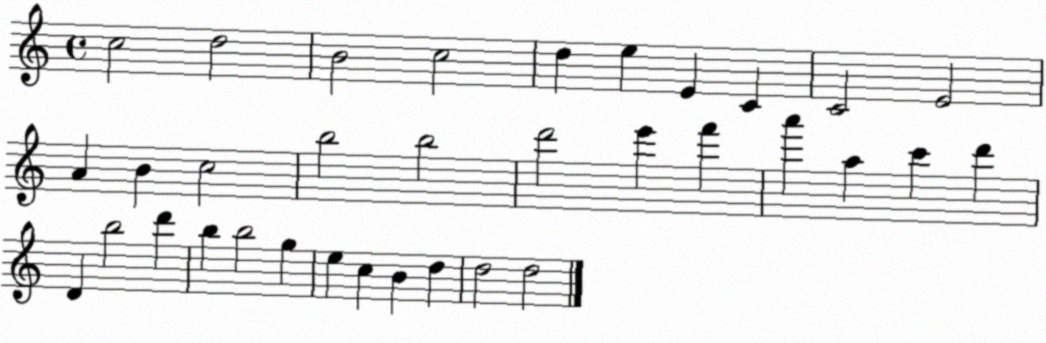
X:1
T:
M:C
L:1/8
K:C
c4 d4 | B4 c4 | d2 e2 E2 C2 | C4 E4 |
A2 B2 c4 | b4 b4 | d'4 e'2 f'2 | a'2 a2 c'2 d'2 |
D2 b4 d'2 | b2 b4 g2 | e2 c2 B2 d2 | d4 d4 |]